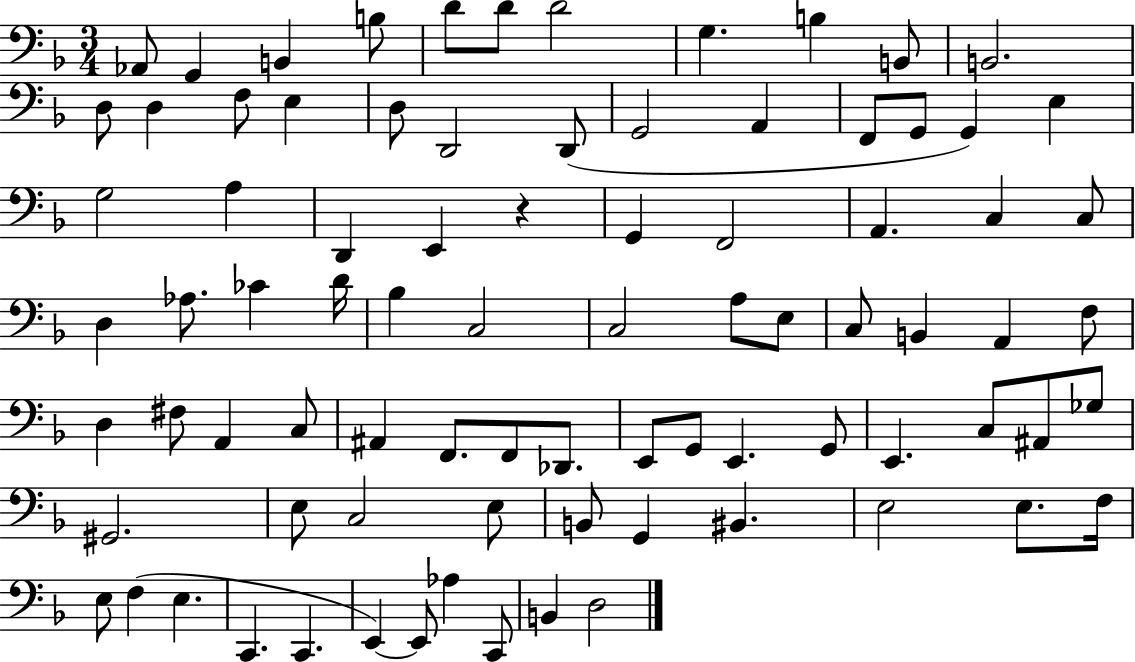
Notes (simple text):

Ab2/e G2/q B2/q B3/e D4/e D4/e D4/h G3/q. B3/q B2/e B2/h. D3/e D3/q F3/e E3/q D3/e D2/h D2/e G2/h A2/q F2/e G2/e G2/q E3/q G3/h A3/q D2/q E2/q R/q G2/q F2/h A2/q. C3/q C3/e D3/q Ab3/e. Cb4/q D4/s Bb3/q C3/h C3/h A3/e E3/e C3/e B2/q A2/q F3/e D3/q F#3/e A2/q C3/e A#2/q F2/e. F2/e Db2/e. E2/e G2/e E2/q. G2/e E2/q. C3/e A#2/e Gb3/e G#2/h. E3/e C3/h E3/e B2/e G2/q B#2/q. E3/h E3/e. F3/s E3/e F3/q E3/q. C2/q. C2/q. E2/q E2/e Ab3/q C2/e B2/q D3/h